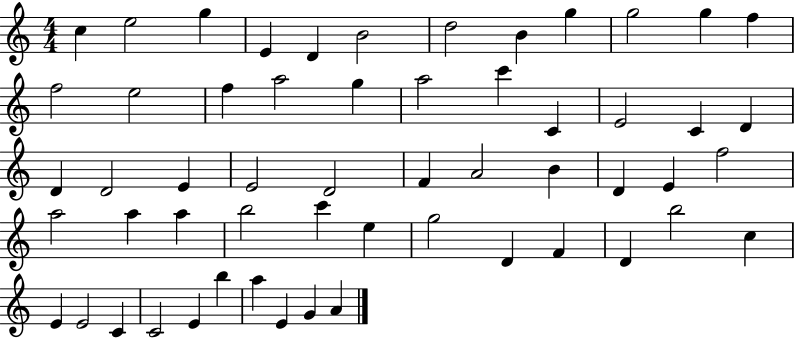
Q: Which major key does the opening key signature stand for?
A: C major